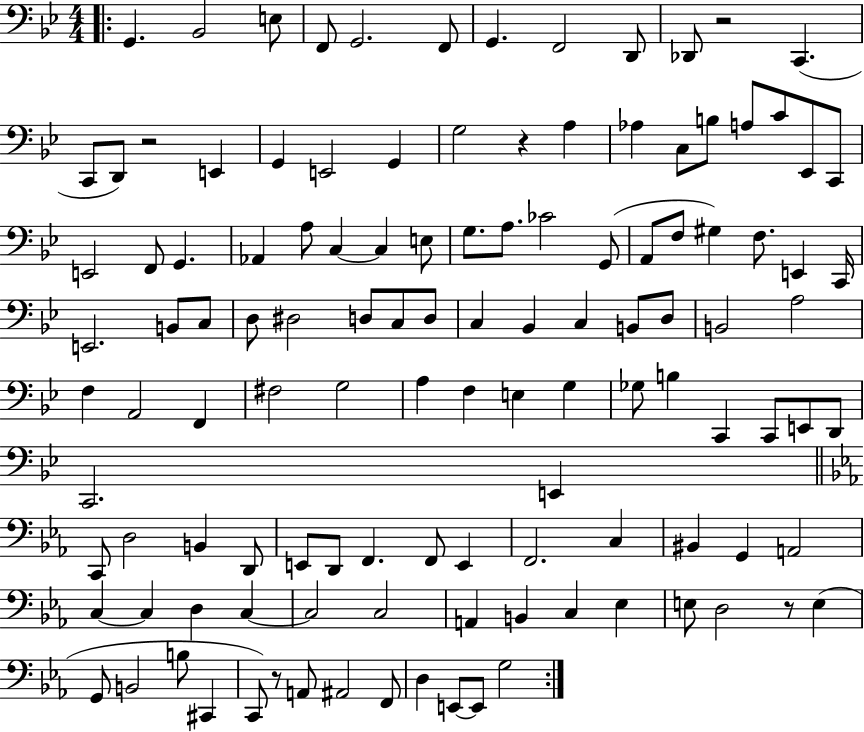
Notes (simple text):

G2/q. Bb2/h E3/e F2/e G2/h. F2/e G2/q. F2/h D2/e Db2/e R/h C2/q. C2/e D2/e R/h E2/q G2/q E2/h G2/q G3/h R/q A3/q Ab3/q C3/e B3/e A3/e C4/e Eb2/e C2/e E2/h F2/e G2/q. Ab2/q A3/e C3/q C3/q E3/e G3/e. A3/e. Cb4/h G2/e A2/e F3/e G#3/q F3/e. E2/q C2/s E2/h. B2/e C3/e D3/e D#3/h D3/e C3/e D3/e C3/q Bb2/q C3/q B2/e D3/e B2/h A3/h F3/q A2/h F2/q F#3/h G3/h A3/q F3/q E3/q G3/q Gb3/e B3/q C2/q C2/e E2/e D2/e C2/h. E2/q C2/e D3/h B2/q D2/e E2/e D2/e F2/q. F2/e E2/q F2/h. C3/q B#2/q G2/q A2/h C3/q C3/q D3/q C3/q C3/h C3/h A2/q B2/q C3/q Eb3/q E3/e D3/h R/e E3/q G2/e B2/h B3/e C#2/q C2/e R/e A2/e A#2/h F2/e D3/q E2/e E2/e G3/h